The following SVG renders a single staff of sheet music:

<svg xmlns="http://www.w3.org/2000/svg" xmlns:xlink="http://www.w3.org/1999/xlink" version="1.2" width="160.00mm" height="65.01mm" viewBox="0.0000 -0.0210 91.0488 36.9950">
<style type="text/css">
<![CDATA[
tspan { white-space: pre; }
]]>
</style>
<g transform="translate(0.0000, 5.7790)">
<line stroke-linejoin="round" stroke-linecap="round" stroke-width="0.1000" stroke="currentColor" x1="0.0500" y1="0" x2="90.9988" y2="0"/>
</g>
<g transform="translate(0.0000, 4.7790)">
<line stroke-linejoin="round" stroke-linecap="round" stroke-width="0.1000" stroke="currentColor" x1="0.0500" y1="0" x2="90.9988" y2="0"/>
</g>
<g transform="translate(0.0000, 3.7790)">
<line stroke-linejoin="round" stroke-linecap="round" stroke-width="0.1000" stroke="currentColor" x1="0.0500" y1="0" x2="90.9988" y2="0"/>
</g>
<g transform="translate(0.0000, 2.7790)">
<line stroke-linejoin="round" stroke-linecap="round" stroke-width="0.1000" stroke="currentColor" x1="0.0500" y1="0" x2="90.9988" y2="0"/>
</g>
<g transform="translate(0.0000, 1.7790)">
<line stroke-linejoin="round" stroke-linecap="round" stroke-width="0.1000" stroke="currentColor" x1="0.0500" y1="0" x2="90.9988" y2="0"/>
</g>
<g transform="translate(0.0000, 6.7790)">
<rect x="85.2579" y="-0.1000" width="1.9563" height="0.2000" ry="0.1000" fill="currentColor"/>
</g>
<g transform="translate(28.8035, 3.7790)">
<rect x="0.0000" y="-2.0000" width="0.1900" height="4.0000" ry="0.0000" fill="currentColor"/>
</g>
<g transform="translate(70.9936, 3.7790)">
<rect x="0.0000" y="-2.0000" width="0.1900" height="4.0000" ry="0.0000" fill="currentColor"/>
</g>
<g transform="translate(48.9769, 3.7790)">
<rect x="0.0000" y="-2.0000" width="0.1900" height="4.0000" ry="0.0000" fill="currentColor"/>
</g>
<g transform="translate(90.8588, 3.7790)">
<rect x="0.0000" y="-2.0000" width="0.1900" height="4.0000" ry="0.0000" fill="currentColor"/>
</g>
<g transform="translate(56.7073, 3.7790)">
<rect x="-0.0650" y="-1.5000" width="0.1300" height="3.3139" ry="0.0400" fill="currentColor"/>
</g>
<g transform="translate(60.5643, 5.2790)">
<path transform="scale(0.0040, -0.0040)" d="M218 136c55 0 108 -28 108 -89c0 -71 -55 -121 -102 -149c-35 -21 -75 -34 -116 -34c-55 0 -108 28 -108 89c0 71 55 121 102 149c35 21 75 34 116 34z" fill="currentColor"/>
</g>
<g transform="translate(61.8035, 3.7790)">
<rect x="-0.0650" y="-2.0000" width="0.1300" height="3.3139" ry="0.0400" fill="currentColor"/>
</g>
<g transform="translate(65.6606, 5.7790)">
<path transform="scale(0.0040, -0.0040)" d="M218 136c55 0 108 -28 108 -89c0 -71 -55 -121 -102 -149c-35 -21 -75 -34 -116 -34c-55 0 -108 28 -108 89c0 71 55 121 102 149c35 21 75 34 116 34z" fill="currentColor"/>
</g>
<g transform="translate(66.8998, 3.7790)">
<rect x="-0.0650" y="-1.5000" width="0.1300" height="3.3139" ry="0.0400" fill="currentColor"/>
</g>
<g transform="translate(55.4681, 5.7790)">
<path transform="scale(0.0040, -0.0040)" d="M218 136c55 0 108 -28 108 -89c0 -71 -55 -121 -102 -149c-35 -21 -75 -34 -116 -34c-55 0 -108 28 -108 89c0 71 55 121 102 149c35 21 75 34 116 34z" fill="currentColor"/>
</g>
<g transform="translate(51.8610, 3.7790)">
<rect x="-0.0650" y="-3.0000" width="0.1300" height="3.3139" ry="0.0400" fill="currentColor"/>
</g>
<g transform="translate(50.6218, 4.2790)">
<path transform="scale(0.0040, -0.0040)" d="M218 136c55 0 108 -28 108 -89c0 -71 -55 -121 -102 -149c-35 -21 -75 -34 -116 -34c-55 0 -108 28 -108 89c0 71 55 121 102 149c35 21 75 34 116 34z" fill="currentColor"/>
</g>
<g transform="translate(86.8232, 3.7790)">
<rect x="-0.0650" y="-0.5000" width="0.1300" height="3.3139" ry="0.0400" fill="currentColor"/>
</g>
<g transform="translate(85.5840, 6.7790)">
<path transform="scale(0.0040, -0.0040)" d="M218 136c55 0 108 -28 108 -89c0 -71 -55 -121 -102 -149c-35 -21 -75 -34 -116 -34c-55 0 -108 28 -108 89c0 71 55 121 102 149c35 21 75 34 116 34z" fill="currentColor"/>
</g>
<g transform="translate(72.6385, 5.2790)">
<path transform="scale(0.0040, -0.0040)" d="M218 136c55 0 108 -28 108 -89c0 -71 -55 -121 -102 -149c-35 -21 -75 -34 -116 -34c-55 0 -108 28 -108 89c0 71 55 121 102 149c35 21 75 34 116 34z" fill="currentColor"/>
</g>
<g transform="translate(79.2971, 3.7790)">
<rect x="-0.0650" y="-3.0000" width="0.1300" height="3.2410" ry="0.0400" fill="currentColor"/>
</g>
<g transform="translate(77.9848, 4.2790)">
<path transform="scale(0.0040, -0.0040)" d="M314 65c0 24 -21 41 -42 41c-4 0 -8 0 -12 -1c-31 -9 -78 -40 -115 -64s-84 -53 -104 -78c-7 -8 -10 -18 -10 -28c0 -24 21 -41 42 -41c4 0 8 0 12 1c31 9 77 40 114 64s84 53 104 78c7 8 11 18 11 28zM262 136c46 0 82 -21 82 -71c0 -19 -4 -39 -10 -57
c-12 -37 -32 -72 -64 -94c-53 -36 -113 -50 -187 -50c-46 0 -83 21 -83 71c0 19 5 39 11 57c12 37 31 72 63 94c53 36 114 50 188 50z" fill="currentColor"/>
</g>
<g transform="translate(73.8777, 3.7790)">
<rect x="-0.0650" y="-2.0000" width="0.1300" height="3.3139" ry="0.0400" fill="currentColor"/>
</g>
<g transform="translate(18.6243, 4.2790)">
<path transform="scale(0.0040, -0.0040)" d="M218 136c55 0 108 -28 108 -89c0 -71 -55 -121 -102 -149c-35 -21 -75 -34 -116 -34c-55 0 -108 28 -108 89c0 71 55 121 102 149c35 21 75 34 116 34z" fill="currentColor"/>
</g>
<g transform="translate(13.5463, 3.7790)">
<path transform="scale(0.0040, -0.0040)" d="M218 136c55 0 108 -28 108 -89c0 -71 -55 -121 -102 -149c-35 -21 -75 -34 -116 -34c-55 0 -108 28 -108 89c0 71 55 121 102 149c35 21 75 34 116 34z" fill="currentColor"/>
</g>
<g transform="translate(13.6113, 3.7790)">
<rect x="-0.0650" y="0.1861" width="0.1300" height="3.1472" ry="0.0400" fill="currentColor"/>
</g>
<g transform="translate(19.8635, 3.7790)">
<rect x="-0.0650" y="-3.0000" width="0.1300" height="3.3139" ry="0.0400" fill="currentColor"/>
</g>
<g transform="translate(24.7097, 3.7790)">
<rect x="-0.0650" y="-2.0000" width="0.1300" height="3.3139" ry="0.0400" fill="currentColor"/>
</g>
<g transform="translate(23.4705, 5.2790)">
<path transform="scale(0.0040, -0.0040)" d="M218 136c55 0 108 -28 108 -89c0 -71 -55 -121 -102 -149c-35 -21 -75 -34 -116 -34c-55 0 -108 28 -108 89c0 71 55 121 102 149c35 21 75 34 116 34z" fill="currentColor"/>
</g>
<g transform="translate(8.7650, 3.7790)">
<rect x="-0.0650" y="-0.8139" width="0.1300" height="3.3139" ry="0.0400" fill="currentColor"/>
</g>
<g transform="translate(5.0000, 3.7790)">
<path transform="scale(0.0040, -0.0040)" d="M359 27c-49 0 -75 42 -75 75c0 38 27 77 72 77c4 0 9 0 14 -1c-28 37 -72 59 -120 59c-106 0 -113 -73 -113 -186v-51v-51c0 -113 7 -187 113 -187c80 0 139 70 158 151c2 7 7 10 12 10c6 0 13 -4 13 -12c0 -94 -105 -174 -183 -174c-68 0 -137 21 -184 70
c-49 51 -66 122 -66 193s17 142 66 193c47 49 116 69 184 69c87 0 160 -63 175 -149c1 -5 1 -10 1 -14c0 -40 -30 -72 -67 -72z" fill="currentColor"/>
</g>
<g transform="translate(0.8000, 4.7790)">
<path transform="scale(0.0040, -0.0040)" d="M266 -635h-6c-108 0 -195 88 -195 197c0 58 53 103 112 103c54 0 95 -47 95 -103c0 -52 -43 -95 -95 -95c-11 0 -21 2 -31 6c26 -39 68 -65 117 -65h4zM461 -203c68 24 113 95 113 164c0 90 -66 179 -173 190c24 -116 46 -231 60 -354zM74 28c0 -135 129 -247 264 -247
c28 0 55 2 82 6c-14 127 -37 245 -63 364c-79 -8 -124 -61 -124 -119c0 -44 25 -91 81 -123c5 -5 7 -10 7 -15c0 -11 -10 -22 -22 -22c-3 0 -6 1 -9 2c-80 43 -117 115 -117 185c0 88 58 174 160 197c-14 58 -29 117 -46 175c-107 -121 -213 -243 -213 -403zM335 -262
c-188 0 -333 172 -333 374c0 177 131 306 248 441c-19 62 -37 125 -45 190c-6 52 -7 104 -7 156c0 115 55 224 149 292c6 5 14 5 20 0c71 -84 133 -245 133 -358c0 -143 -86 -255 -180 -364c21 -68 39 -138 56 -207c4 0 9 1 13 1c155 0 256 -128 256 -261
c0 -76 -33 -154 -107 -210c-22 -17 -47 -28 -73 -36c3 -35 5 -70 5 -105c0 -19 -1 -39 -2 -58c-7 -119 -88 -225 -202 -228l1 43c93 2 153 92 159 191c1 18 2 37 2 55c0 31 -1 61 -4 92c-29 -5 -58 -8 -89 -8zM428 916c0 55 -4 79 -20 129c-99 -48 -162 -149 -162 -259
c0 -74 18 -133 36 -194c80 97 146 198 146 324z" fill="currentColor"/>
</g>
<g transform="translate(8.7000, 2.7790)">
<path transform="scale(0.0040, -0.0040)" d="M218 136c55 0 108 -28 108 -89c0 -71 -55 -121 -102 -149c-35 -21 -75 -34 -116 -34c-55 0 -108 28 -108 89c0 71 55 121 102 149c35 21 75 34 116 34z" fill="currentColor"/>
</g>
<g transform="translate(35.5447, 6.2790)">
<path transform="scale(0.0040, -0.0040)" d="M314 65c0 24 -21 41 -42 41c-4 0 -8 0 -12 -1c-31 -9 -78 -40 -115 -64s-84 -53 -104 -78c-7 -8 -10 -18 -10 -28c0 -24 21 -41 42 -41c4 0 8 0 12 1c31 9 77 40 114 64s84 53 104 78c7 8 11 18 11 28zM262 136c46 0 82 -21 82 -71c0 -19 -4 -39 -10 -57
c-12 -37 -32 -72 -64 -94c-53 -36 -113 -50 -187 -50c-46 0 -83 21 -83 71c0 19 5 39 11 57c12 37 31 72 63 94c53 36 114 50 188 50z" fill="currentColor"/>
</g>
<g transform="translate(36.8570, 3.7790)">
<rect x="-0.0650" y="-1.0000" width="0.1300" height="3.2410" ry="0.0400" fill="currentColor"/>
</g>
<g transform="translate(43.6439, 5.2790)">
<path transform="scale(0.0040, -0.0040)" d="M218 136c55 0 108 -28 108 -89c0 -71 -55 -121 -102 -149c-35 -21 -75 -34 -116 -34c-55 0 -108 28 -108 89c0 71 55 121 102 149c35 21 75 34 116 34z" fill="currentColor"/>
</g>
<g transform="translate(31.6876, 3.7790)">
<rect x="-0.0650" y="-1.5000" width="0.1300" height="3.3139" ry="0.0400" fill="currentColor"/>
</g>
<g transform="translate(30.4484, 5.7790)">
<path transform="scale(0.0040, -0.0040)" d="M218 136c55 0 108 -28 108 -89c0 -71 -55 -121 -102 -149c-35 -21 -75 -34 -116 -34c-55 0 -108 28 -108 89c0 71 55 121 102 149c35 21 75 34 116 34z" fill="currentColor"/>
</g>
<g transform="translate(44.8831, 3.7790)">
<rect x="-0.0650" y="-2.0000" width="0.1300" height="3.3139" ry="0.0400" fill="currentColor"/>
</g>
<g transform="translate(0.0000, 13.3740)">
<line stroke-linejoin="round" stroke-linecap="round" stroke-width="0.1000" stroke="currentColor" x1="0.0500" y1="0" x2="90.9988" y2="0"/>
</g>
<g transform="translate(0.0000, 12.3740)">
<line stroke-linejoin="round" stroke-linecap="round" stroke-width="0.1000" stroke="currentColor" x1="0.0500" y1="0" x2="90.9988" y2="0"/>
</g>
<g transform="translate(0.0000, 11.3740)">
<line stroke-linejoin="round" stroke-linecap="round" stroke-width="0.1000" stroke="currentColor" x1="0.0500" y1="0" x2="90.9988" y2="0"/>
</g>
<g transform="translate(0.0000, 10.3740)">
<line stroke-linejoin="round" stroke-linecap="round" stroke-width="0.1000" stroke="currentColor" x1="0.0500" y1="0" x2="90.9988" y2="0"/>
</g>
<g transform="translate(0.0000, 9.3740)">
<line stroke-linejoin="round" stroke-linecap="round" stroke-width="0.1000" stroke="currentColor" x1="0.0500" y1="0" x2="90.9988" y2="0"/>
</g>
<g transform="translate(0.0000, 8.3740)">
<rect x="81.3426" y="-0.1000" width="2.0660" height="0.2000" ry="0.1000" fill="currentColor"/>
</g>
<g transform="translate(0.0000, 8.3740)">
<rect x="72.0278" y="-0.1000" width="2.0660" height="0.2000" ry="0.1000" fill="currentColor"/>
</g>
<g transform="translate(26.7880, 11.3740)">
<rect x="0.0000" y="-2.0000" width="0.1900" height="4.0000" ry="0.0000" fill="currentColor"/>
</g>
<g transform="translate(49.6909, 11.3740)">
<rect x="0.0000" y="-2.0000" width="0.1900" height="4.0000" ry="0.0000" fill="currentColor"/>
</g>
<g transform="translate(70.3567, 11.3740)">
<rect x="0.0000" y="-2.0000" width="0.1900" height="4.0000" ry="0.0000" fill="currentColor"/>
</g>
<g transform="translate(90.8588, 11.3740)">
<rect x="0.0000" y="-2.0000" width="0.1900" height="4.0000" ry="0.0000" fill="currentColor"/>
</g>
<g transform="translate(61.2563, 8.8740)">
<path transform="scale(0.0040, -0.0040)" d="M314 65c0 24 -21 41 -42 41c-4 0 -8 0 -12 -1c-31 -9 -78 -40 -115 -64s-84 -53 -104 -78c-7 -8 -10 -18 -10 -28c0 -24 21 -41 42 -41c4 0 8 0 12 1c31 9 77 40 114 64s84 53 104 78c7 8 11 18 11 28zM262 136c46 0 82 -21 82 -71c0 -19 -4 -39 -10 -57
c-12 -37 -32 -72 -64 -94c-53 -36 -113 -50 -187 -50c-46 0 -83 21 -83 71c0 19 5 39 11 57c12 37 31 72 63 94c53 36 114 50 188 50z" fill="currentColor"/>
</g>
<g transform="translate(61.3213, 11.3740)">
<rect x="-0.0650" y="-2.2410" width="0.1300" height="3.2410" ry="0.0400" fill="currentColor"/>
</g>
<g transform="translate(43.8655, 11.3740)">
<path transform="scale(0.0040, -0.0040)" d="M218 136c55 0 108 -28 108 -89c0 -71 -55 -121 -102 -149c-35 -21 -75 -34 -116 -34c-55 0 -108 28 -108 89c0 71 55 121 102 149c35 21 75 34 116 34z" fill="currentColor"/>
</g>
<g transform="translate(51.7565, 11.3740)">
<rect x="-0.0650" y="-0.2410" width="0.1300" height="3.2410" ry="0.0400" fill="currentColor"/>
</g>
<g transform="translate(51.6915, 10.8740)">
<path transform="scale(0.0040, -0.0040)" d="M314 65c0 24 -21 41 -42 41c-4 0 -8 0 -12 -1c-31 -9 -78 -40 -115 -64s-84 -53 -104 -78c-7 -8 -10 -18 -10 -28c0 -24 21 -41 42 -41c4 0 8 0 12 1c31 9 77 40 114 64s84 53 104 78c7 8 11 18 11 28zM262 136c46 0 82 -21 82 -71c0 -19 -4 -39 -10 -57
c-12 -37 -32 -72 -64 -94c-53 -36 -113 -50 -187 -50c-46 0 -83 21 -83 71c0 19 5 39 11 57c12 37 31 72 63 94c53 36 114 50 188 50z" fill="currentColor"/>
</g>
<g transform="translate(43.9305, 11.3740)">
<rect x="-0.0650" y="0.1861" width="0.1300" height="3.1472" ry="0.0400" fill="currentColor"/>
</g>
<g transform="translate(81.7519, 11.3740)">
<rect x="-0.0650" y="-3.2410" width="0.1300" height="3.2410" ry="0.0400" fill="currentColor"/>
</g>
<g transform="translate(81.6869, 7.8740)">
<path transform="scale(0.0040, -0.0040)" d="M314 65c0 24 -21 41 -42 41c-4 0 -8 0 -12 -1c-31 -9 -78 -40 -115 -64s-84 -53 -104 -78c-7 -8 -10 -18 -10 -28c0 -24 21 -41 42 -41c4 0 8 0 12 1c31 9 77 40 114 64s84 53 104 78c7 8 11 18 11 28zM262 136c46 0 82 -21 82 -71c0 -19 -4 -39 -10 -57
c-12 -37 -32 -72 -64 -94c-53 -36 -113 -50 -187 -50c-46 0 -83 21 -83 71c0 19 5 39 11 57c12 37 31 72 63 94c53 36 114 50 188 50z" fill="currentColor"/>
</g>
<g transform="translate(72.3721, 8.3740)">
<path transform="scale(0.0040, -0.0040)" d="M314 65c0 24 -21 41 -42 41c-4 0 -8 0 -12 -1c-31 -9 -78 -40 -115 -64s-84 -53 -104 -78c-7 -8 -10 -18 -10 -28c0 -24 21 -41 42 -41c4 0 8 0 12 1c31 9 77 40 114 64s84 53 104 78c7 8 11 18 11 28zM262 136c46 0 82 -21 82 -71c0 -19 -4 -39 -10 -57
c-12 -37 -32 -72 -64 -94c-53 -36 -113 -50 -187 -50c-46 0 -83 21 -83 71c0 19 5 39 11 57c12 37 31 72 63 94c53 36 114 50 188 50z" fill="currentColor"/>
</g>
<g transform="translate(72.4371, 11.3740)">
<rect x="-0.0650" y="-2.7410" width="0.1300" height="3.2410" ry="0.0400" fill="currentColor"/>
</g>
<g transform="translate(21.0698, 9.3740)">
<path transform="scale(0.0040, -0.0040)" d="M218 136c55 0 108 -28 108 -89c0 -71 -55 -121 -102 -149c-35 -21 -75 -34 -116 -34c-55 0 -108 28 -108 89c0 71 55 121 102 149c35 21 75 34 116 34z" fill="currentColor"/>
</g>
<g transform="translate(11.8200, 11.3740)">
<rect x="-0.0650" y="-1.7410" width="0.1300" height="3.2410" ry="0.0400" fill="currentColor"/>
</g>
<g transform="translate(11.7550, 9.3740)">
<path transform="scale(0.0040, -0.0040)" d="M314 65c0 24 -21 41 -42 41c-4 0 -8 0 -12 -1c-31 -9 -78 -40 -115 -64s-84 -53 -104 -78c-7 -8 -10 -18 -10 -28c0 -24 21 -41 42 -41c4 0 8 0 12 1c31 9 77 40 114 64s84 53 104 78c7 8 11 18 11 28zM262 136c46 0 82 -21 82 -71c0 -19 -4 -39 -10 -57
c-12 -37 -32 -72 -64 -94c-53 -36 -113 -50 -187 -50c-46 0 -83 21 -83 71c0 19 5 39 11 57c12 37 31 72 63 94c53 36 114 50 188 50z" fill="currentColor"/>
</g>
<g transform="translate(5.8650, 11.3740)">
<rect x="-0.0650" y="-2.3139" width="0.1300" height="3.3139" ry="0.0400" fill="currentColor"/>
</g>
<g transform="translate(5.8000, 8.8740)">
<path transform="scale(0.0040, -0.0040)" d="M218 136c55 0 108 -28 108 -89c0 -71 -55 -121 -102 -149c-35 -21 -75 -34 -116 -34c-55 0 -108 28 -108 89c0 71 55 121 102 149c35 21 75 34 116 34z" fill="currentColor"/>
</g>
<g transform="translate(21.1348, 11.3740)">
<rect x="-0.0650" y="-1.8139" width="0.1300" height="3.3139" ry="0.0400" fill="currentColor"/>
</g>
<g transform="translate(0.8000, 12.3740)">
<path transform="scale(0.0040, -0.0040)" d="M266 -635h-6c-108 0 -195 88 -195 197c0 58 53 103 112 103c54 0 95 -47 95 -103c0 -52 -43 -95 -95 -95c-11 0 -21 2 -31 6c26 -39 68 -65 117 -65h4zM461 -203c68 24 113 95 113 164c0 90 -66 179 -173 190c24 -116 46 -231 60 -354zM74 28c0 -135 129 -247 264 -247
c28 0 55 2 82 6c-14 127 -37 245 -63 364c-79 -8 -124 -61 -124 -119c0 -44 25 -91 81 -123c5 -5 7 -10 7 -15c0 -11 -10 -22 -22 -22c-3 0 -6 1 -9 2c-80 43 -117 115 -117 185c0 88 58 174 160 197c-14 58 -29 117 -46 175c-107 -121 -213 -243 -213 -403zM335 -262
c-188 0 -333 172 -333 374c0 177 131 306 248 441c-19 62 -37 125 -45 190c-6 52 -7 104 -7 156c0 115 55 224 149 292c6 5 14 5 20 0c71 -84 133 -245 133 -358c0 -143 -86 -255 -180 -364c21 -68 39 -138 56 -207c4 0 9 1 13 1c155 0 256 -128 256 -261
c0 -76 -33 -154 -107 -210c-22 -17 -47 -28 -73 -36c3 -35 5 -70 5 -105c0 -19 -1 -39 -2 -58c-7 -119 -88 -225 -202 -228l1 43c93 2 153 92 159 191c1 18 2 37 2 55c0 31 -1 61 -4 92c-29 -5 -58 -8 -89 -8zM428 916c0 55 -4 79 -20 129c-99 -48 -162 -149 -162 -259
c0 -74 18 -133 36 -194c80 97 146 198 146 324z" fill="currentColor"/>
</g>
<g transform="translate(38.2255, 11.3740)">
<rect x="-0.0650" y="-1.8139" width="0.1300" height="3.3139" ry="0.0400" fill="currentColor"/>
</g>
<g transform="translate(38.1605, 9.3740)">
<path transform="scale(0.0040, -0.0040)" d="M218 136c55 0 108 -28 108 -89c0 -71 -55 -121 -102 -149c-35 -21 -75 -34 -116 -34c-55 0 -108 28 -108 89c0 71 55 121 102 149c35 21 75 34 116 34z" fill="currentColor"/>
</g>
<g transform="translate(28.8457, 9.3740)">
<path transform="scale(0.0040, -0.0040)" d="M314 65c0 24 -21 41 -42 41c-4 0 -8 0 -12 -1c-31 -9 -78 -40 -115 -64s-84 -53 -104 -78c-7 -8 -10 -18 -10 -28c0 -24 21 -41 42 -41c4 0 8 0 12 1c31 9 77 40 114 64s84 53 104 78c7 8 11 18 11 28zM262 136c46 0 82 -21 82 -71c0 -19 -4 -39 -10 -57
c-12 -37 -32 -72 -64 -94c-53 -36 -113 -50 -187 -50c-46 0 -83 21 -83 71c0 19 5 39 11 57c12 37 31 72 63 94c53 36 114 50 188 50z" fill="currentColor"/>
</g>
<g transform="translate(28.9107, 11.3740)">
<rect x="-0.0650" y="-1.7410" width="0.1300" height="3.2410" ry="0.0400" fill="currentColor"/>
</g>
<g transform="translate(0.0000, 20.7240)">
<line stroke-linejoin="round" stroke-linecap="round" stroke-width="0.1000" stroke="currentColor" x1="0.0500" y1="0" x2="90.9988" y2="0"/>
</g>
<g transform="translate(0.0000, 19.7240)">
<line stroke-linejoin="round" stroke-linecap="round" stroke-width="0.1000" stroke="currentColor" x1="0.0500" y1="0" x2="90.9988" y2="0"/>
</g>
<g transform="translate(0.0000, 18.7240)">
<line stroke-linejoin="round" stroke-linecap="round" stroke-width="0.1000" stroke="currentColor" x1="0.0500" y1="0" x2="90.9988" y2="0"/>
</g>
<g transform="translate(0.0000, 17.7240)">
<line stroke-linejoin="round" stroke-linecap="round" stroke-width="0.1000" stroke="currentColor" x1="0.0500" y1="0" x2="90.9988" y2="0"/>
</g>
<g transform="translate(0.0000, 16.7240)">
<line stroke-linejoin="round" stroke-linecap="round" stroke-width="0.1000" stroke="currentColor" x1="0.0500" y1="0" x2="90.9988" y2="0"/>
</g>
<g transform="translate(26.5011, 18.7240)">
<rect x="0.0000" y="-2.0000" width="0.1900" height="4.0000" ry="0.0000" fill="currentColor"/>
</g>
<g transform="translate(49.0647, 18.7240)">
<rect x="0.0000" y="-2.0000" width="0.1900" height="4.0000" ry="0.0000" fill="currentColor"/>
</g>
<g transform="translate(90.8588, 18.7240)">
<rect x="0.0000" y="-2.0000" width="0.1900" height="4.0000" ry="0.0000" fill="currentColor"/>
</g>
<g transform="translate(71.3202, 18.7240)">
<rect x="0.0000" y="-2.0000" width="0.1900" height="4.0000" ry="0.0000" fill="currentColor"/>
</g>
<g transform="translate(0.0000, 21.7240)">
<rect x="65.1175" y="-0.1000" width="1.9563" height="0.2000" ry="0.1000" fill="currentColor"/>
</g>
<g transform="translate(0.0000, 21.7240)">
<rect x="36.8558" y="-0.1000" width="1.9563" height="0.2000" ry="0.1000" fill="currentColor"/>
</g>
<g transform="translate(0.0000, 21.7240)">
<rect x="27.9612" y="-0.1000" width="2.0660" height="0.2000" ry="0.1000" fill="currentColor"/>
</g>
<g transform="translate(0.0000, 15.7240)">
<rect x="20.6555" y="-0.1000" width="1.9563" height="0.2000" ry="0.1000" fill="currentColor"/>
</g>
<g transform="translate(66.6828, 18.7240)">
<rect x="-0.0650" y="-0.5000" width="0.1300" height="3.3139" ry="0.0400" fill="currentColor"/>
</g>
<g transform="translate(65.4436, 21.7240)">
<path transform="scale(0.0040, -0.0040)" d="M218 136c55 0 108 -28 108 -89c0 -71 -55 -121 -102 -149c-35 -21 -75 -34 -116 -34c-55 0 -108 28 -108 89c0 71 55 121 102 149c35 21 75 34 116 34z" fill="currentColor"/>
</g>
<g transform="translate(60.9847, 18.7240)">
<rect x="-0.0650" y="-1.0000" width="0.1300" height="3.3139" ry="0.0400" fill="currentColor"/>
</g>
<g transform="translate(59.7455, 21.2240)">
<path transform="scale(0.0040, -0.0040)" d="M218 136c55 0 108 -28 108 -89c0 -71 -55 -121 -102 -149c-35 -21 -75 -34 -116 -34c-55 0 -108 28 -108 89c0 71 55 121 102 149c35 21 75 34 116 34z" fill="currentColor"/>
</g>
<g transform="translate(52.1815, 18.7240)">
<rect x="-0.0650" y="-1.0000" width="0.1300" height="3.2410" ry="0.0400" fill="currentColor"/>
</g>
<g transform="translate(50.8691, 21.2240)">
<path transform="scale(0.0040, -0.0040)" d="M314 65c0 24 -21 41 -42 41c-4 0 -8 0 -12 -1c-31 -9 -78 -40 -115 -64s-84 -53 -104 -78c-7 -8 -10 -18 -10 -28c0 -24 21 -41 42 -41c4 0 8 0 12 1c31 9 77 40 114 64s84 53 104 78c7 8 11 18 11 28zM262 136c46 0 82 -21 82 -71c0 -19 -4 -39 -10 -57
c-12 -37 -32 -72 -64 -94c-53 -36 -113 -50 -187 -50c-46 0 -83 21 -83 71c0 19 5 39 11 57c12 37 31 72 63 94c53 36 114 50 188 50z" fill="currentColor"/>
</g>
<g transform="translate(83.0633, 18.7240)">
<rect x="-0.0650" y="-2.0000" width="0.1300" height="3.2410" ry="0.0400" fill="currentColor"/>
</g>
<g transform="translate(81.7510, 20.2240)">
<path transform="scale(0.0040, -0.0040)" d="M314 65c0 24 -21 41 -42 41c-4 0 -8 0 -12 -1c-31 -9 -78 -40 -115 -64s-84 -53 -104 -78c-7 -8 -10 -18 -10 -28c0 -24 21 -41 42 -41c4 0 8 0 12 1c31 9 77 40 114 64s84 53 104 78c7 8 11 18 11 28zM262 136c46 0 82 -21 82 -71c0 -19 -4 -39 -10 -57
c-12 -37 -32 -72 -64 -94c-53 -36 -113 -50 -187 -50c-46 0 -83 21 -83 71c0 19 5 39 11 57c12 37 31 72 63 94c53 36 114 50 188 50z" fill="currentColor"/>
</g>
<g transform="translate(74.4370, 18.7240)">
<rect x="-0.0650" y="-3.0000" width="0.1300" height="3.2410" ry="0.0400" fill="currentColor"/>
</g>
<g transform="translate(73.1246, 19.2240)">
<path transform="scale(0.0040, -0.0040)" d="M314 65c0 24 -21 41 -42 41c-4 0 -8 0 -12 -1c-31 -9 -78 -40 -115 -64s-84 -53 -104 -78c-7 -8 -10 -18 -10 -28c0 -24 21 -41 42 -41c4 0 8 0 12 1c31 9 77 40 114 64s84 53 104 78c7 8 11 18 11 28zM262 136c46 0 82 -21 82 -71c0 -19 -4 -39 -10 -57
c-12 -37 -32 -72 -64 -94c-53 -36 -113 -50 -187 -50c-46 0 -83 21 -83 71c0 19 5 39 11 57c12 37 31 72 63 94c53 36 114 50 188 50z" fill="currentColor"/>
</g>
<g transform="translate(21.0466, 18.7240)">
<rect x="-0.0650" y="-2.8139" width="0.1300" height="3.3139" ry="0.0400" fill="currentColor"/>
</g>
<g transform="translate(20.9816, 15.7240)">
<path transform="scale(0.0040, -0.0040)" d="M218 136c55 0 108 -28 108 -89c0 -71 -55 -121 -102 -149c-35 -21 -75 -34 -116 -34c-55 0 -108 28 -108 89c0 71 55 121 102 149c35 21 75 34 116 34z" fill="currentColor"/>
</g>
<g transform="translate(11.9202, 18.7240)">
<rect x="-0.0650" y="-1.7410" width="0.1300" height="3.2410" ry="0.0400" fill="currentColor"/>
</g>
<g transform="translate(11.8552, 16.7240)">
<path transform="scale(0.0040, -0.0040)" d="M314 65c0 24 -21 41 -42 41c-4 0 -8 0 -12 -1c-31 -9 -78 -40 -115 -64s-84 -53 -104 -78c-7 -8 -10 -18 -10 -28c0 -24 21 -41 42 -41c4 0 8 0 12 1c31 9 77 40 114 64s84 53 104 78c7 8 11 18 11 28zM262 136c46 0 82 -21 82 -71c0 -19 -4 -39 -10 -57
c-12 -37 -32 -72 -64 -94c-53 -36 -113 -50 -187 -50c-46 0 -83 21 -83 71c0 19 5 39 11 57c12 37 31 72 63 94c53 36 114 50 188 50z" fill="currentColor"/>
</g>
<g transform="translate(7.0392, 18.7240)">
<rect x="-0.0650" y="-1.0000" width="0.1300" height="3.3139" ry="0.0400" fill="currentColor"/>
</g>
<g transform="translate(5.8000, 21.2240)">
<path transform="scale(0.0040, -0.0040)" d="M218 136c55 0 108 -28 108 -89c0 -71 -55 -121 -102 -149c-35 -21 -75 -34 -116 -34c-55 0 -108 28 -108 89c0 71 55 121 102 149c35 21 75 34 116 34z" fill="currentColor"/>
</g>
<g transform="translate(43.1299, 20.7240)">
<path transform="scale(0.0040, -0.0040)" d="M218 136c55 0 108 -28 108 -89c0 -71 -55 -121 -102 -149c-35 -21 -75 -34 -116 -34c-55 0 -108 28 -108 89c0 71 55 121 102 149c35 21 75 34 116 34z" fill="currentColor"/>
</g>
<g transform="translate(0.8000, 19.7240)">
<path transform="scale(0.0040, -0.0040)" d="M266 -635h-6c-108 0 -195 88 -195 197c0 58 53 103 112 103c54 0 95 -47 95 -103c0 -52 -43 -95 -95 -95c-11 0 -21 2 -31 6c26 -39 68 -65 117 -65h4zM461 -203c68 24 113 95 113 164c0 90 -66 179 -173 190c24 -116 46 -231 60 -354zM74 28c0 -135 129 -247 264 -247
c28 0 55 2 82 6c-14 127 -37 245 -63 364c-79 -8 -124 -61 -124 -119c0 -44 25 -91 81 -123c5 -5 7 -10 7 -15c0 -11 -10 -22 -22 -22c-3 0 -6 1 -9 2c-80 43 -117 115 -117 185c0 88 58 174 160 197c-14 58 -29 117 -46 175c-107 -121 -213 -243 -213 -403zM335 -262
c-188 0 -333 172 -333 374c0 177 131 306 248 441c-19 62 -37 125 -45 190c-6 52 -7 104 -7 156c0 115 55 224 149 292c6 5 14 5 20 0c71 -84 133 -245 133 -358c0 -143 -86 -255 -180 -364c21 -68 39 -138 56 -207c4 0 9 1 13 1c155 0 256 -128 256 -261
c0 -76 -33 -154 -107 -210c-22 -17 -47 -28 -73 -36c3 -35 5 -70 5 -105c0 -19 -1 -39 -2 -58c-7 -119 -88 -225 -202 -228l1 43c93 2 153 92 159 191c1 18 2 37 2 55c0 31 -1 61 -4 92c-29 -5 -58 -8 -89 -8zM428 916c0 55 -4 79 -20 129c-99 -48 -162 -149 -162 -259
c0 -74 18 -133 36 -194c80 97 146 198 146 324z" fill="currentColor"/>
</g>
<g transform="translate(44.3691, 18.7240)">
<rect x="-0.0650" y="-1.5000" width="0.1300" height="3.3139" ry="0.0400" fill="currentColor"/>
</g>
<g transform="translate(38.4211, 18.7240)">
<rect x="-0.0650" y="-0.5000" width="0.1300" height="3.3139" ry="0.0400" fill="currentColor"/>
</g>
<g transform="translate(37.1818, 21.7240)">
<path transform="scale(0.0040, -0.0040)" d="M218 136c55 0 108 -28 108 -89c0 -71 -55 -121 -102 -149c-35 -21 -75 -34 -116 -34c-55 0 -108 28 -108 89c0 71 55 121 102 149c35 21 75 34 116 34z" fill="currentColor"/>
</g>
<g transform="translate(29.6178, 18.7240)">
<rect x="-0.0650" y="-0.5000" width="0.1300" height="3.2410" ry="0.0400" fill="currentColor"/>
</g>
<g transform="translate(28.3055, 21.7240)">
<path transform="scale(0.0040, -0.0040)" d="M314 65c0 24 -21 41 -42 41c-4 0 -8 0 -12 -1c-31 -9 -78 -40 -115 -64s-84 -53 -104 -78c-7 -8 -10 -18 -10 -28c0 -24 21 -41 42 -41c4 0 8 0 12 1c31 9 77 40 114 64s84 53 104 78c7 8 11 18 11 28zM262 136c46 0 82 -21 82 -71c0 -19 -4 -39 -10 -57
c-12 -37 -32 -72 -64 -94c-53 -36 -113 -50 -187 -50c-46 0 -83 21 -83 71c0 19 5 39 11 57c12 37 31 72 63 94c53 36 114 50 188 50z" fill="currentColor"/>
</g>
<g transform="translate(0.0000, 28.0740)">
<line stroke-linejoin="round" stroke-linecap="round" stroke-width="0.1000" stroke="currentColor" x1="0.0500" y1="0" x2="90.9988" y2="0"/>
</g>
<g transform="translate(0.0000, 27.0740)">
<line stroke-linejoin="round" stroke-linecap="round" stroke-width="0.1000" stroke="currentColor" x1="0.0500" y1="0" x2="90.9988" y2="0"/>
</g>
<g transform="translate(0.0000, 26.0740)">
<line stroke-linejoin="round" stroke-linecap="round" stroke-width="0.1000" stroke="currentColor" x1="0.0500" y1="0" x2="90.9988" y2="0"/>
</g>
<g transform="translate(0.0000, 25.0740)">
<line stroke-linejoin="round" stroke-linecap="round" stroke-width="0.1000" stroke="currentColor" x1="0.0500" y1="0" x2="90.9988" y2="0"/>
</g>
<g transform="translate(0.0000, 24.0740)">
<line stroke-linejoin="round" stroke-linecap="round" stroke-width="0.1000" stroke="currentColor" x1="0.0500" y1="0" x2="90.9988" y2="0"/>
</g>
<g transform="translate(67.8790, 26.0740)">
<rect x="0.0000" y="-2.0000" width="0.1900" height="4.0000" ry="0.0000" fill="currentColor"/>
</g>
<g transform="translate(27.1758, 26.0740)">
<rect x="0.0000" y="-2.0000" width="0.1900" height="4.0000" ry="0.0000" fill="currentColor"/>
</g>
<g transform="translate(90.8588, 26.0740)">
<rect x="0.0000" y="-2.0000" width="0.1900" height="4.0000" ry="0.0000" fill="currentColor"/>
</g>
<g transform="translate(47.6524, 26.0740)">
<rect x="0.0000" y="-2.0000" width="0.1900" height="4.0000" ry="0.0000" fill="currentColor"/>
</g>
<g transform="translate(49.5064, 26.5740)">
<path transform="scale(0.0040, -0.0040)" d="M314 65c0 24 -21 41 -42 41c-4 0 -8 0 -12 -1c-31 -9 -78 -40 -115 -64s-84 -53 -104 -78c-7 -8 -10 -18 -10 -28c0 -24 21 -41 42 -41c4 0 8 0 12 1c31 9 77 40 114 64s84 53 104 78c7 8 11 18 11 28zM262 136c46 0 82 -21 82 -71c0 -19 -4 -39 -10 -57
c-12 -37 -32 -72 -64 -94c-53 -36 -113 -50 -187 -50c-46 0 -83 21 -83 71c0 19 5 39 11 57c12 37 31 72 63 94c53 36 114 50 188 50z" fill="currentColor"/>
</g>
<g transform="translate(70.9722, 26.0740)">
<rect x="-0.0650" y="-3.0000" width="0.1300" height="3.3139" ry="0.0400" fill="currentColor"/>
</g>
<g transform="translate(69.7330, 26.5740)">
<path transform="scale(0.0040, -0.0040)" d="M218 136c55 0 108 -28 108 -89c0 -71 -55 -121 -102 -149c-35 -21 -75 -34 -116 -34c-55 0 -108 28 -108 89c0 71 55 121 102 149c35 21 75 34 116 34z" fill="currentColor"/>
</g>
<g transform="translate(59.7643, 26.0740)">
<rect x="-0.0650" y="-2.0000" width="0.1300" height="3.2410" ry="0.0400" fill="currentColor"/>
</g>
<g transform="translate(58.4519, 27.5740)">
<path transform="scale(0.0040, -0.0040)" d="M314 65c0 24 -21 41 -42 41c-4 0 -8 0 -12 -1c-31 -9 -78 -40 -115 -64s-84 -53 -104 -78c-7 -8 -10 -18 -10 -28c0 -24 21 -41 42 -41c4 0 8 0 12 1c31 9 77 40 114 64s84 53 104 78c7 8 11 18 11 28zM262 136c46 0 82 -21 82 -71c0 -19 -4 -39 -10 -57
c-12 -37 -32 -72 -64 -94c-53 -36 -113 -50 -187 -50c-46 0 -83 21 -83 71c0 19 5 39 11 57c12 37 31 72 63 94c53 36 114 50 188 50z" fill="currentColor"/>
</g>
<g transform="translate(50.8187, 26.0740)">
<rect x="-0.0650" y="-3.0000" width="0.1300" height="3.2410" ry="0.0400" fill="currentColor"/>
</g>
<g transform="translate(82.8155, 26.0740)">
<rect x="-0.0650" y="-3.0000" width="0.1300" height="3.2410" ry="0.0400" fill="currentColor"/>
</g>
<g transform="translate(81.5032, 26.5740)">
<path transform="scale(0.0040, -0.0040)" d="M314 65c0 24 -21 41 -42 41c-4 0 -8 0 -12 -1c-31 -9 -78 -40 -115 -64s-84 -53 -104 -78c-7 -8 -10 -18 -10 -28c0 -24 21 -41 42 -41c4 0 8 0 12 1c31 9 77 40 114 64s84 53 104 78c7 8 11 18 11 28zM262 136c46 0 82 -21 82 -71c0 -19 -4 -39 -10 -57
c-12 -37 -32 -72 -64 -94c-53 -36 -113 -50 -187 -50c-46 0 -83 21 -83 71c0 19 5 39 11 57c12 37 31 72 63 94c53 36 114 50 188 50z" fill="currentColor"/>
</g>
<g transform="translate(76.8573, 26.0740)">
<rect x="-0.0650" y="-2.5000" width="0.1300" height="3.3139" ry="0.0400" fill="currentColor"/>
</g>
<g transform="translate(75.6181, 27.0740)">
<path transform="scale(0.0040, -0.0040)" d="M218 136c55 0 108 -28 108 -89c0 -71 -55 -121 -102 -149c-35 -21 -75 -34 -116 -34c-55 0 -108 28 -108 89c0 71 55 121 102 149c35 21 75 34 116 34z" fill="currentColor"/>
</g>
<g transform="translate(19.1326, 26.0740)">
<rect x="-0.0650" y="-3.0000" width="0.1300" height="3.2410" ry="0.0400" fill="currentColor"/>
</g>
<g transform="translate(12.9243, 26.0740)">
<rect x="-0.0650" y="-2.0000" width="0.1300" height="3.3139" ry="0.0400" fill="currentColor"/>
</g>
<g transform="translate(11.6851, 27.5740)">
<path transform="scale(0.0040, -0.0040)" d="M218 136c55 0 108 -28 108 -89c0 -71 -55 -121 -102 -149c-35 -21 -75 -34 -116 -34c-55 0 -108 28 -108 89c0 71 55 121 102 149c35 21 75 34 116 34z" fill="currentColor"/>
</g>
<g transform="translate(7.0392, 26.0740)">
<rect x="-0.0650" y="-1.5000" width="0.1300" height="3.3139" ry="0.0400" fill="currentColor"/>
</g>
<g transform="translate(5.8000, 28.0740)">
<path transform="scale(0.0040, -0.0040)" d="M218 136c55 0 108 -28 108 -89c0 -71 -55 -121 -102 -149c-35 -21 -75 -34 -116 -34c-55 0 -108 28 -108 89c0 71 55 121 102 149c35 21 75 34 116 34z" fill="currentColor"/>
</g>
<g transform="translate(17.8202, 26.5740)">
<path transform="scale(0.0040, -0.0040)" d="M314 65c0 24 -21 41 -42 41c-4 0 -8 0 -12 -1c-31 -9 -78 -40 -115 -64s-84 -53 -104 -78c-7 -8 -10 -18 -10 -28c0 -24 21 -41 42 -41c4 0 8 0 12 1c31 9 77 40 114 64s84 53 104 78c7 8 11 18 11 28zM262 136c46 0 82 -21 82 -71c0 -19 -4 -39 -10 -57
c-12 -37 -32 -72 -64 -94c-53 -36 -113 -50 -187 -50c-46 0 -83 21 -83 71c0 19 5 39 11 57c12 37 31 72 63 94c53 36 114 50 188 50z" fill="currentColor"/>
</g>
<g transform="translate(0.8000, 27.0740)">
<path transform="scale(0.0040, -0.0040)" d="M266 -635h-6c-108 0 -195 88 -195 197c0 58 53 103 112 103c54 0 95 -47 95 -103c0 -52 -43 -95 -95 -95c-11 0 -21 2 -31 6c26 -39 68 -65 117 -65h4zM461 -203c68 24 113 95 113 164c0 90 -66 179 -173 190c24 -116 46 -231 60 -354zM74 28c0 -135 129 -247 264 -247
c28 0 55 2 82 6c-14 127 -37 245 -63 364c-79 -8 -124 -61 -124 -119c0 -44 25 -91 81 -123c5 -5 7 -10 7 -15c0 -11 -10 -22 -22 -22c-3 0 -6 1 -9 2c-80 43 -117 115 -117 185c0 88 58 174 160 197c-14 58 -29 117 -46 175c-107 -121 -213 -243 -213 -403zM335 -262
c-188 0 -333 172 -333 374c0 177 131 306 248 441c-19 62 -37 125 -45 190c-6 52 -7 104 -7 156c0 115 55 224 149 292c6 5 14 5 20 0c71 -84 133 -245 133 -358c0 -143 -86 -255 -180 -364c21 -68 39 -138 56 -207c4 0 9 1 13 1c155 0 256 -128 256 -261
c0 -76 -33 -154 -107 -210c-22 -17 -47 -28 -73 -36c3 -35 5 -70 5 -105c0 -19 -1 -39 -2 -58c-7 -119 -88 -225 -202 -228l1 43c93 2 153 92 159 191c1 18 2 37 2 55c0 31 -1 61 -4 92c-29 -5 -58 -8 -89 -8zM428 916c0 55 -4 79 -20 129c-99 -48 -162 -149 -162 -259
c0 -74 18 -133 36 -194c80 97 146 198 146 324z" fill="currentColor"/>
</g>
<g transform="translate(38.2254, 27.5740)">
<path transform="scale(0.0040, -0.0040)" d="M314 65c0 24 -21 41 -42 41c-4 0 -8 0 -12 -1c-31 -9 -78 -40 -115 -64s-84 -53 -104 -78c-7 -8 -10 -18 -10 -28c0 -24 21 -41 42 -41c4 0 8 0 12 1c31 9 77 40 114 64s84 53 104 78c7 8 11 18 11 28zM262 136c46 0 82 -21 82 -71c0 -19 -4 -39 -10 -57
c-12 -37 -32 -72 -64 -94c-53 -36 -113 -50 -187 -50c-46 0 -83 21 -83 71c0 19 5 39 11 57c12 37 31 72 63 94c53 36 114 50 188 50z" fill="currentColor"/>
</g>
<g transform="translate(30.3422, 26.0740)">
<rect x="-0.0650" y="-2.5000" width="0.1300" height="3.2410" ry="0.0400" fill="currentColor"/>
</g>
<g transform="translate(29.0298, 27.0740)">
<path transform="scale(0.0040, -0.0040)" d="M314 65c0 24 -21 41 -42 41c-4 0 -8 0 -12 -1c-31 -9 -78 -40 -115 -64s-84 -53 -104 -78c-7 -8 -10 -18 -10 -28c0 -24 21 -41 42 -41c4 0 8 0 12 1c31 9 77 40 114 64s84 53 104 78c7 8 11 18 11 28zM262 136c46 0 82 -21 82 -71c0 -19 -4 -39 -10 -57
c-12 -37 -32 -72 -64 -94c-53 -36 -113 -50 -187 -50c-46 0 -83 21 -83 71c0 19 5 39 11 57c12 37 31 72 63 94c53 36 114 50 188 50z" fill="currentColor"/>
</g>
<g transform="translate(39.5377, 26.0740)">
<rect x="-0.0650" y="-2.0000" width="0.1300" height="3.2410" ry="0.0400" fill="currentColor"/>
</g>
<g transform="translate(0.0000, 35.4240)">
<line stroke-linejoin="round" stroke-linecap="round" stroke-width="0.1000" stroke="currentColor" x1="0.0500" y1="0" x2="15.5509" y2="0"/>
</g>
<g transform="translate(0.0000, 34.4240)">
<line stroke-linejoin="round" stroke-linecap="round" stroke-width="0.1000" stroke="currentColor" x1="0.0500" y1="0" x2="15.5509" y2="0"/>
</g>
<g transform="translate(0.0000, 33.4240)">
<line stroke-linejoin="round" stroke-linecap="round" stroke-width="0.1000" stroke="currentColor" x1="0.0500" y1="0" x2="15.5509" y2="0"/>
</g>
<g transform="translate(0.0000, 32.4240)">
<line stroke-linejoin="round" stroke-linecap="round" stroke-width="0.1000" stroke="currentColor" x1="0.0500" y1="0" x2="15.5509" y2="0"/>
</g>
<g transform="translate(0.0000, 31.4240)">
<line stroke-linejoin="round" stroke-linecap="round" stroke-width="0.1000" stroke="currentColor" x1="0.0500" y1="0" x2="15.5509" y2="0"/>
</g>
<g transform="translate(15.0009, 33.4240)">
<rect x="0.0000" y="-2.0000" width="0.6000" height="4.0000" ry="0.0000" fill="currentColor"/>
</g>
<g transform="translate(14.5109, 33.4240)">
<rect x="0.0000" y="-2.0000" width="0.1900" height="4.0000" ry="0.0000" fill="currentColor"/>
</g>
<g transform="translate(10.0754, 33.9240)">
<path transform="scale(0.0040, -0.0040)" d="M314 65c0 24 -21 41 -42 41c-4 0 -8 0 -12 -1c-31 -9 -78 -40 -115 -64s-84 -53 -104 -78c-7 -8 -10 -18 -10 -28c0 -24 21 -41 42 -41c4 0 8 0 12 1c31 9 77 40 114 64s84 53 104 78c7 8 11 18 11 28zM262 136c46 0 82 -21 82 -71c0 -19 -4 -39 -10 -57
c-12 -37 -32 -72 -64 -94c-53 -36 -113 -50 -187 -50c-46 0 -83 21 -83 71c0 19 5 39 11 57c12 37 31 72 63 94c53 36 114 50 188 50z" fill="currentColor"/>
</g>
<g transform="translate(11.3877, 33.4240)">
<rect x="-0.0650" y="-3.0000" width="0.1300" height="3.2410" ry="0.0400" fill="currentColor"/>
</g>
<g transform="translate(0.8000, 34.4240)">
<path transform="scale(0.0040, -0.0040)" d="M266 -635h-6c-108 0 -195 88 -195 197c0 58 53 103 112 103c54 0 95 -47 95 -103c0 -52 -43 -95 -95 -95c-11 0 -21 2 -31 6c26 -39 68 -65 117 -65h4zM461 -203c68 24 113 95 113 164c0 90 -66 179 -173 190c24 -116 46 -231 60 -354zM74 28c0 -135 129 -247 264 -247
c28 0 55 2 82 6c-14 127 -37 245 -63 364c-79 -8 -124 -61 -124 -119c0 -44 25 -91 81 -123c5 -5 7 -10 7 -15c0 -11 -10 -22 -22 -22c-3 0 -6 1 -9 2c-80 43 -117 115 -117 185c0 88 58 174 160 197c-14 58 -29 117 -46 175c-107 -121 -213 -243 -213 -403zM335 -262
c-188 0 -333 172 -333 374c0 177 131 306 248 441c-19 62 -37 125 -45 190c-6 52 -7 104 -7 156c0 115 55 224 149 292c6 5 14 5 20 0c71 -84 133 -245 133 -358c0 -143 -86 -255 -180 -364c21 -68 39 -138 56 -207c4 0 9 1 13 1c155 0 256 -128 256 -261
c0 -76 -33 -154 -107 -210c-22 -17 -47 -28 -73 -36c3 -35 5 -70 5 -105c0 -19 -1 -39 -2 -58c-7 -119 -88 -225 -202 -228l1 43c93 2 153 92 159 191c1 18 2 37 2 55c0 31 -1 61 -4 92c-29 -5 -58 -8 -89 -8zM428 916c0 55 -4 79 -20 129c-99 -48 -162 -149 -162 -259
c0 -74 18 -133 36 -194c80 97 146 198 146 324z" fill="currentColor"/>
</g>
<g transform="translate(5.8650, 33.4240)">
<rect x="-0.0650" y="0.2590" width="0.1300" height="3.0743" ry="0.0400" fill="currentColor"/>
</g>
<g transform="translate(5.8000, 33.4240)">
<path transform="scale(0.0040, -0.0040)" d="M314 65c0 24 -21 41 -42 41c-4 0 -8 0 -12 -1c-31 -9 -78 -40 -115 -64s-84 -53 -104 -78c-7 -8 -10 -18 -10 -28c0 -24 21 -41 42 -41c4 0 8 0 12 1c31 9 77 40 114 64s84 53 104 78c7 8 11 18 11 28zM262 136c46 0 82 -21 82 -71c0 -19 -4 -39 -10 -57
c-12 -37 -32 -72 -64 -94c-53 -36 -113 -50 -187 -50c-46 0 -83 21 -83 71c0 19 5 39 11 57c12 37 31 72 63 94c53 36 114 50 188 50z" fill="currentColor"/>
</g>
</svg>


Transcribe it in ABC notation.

X:1
T:
M:C
L:1/8
K:C
d2 B2 A2 F2 | E2 D4 F2 | A2 E2 F2 E2 | F2 A4 C2 |
g2 f4 f2 | f4 f2 B2 | c4 g4 | a4 b4 |
D2 f4 a2 | C4 C2 E2 | D4 D2 C2 | A4 F4 |
E2 F2 A4 | G4 F4 | A4 F4 | A2 G2 A4 |
B4 A4 |]